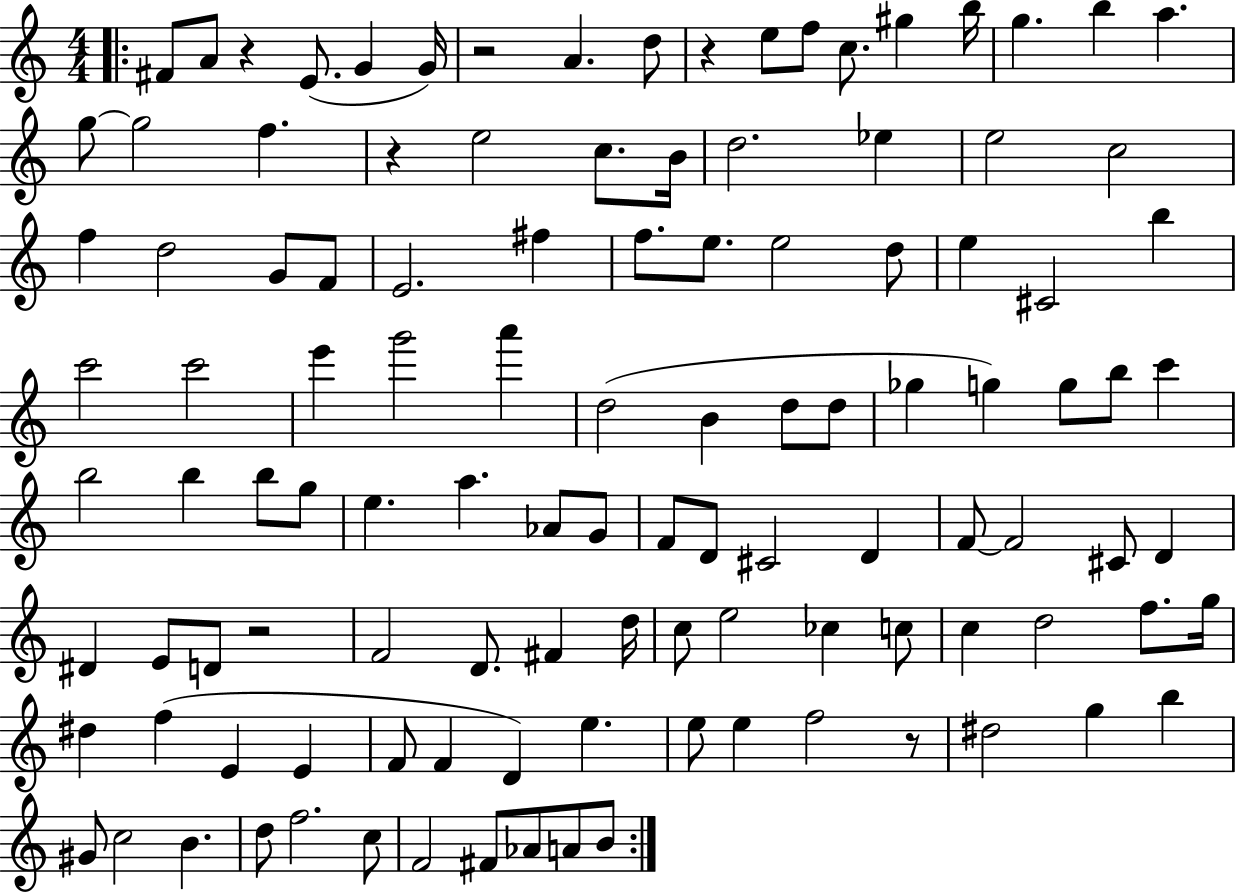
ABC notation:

X:1
T:
M:4/4
L:1/8
K:C
|: ^F A z2 (E3/2 G2 G/2) | z4 A3 d | z2 e f c3/2 ^g2 b/2 | g3 b2 a3 |
g- g4 f3 | z2 e4 c3/2 B/2 | d6 _e2 | e4 c4 |
f2 d4 G F | E6 ^f2 | f3/2 e3/2 e4 d | e2 ^C4 b2 |
c'4 c'4 | e'2 g'4 a'2 | (d4 B2 d d | _g2 =g2) =g b c'2 |
b4 b2 b g | e3 a3 _A G | F D ^C4 D2 | F- F4 ^C D2 |
^D2 E =D z4 | F4 D3/2 ^F2 d/2 | c e4 _c2 =c | c2 d4 f3/2 g/2 |
^d2 (f2 E2 E2 | F F2 D2) e3 | e e2 f4 z | ^d4 g2 b2 |
^G c4 B3 | d f6 c | F4 ^F _A =A B :|